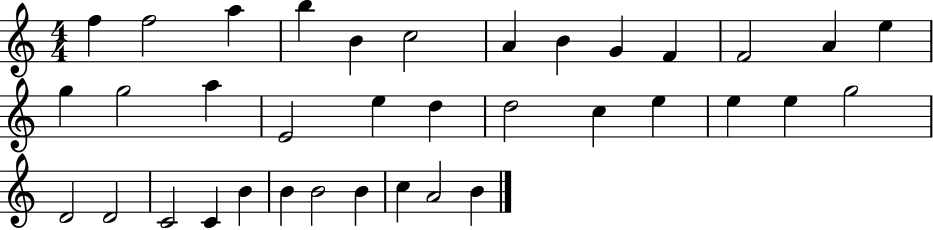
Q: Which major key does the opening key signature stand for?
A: C major